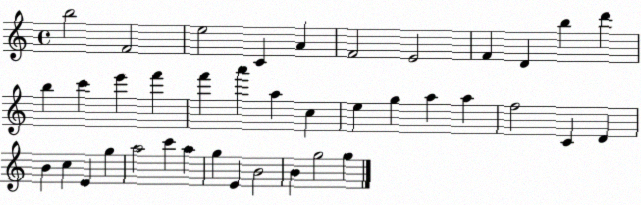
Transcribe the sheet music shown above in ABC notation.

X:1
T:
M:C
L:1/8
K:C
b4 F4 | e4 C2 A2 | F4 E4 | F2 D2 b2 d'2 |
b2 c'2 e'2 f'2 | f'2 a'2 a2 c2 | e2 g2 a2 a2 | f4 C2 D2 |
B2 c2 E2 g2 | a4 c'2 a2 | g2 E2 B4 | B2 g4 g2 |]